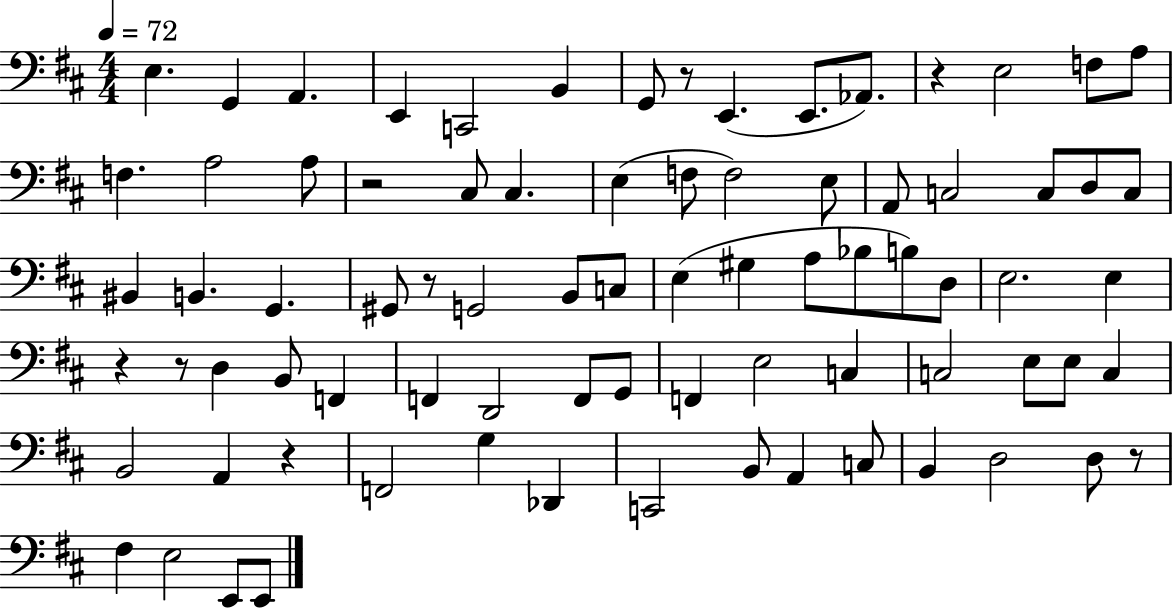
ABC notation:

X:1
T:
M:4/4
L:1/8
Q:1/4=72
K:D clef=bass
E,3 G,,2 A,,3 | E,,2 =C,,4 B,,2 | G,, z (E,,3 E,,3/2 _A,,3/2) | z2 E,4 =F, A, |
=F,3 A,4 A, | z4 C, C,3 | (E,2 =F, =F,4) E, | A,, =C,4 =C, D, =C, |
^B,,2 =B,,3 G,,3 | ^G,, z =G,,4 B,, =C, | (E,2 ^G,2 A, _B, =B,) D, | E,6 E,2 |
z2 z D,2 B,, =F,,2 | =F,,2 D,,4 =F,, G,, | =F,,2 E,4 =C,2 | =C,4 E, E, =C,2 |
B,,4 A,,2 z2 | =F,,4 G,2 _D,,2 | =C,,4 B,, A,,2 =C, | B,,2 D,4 D, z |
F,2 E,4 E,, E,, |]